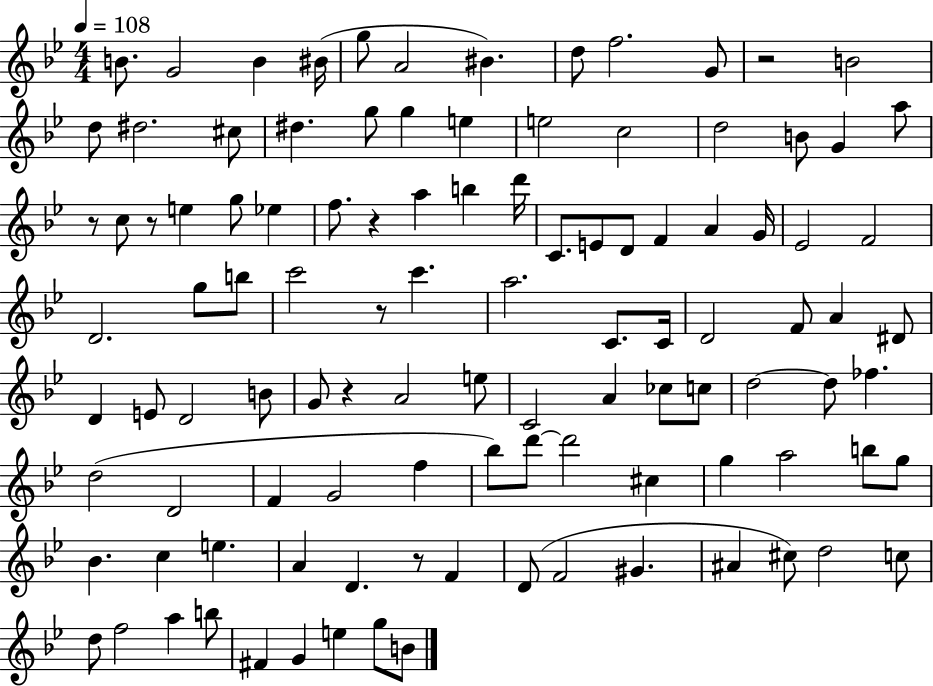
B4/e. G4/h B4/q B#4/s G5/e A4/h B#4/q. D5/e F5/h. G4/e R/h B4/h D5/e D#5/h. C#5/e D#5/q. G5/e G5/q E5/q E5/h C5/h D5/h B4/e G4/q A5/e R/e C5/e R/e E5/q G5/e Eb5/q F5/e. R/q A5/q B5/q D6/s C4/e. E4/e D4/e F4/q A4/q G4/s Eb4/h F4/h D4/h. G5/e B5/e C6/h R/e C6/q. A5/h. C4/e. C4/s D4/h F4/e A4/q D#4/e D4/q E4/e D4/h B4/e G4/e R/q A4/h E5/e C4/h A4/q Cb5/e C5/e D5/h D5/e Fb5/q. D5/h D4/h F4/q G4/h F5/q Bb5/e D6/e D6/h C#5/q G5/q A5/h B5/e G5/e Bb4/q. C5/q E5/q. A4/q D4/q. R/e F4/q D4/e F4/h G#4/q. A#4/q C#5/e D5/h C5/e D5/e F5/h A5/q B5/e F#4/q G4/q E5/q G5/e B4/e